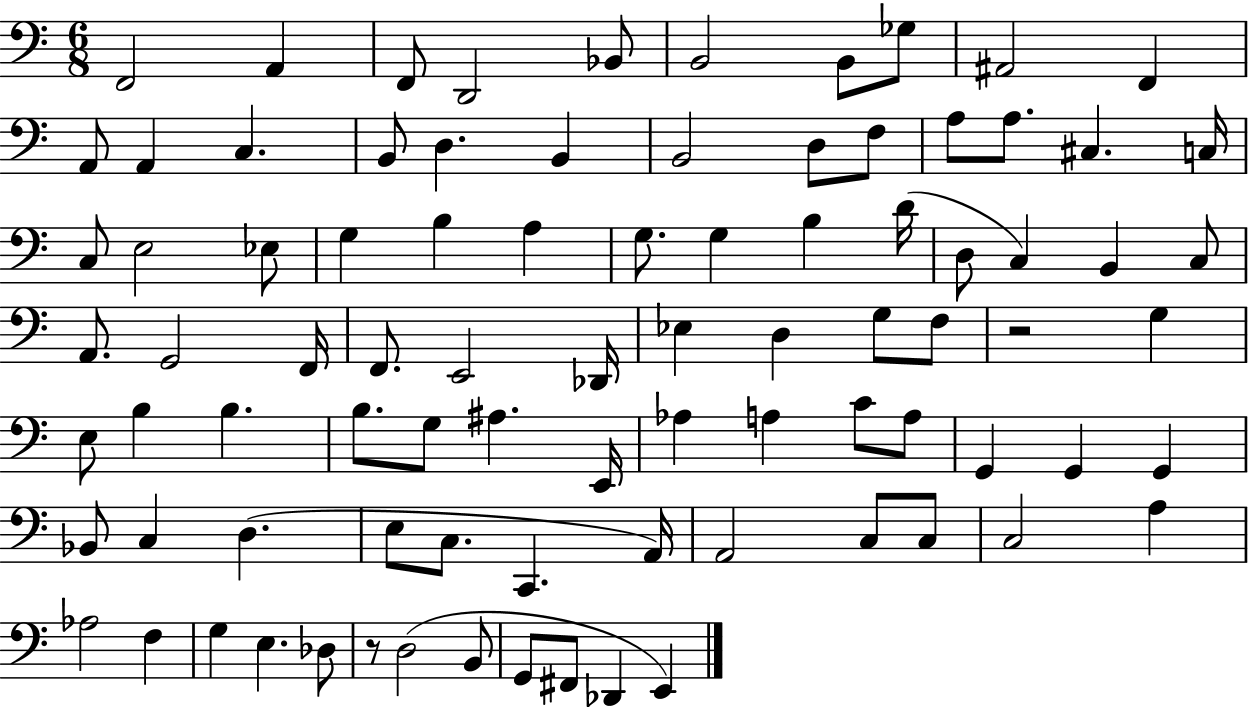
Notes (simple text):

F2/h A2/q F2/e D2/h Bb2/e B2/h B2/e Gb3/e A#2/h F2/q A2/e A2/q C3/q. B2/e D3/q. B2/q B2/h D3/e F3/e A3/e A3/e. C#3/q. C3/s C3/e E3/h Eb3/e G3/q B3/q A3/q G3/e. G3/q B3/q D4/s D3/e C3/q B2/q C3/e A2/e. G2/h F2/s F2/e. E2/h Db2/s Eb3/q D3/q G3/e F3/e R/h G3/q E3/e B3/q B3/q. B3/e. G3/e A#3/q. E2/s Ab3/q A3/q C4/e A3/e G2/q G2/q G2/q Bb2/e C3/q D3/q. E3/e C3/e. C2/q. A2/s A2/h C3/e C3/e C3/h A3/q Ab3/h F3/q G3/q E3/q. Db3/e R/e D3/h B2/e G2/e F#2/e Db2/q E2/q